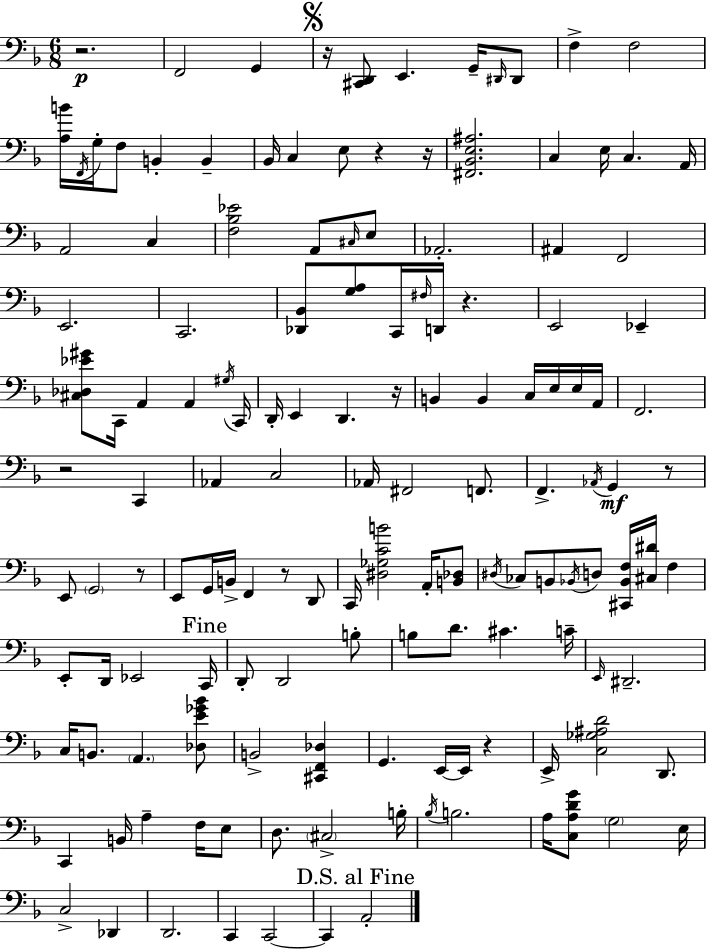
R/h. F2/h G2/q R/s [C#2,D2]/e E2/q. G2/s {D#2/s} D#2/e F3/q F3/h [A3,B4]/s {F2/s} G3/s F3/e B2/q B2/q Bb2/s C3/q E3/e R/q R/s [F#2,Bb2,E3,A#3]/h. C3/q E3/s C3/q. A2/s A2/h C3/q [F3,Bb3,Eb4]/h A2/e {C#3/s} E3/e Ab2/h. A#2/q F2/h E2/h. C2/h. [Db2,Bb2]/e [G3,A3]/e C2/s {F#3/s} D2/s R/q. E2/h Eb2/q [C#3,Db3,Eb4,G#4]/e C2/s A2/q A2/q {G#3/s} C2/s D2/s E2/q D2/q. R/s B2/q B2/q C3/s E3/s E3/s A2/s F2/h. R/h C2/q Ab2/q C3/h Ab2/s F#2/h F2/e. F2/q. {Ab2/s} G2/q R/e E2/e G2/h R/e E2/e G2/s B2/s F2/q R/e D2/e C2/s [D#3,Gb3,C4,B4]/h A2/s [B2,Db3]/e {D#3/s} Cb3/e B2/e {Bb2/s} D3/e [C#2,Bb2,F3]/s [C#3,D#4]/s F3/q E2/e D2/s Eb2/h C2/s D2/e D2/h B3/e B3/e D4/e. C#4/q. C4/s {E2/s} D#2/h. C3/s B2/e. A2/q. [Db3,E4,Gb4,Bb4]/e B2/h [C#2,F2,Db3]/q G2/q. E2/s E2/s R/q E2/s [C3,Gb3,A#3,D4]/h D2/e. C2/q B2/s A3/q F3/s E3/e D3/e. C#3/h B3/s {Bb3/s} B3/h. A3/s [C3,A3,D4,G4]/e G3/h E3/s C3/h Db2/q D2/h. C2/q C2/h C2/q A2/h